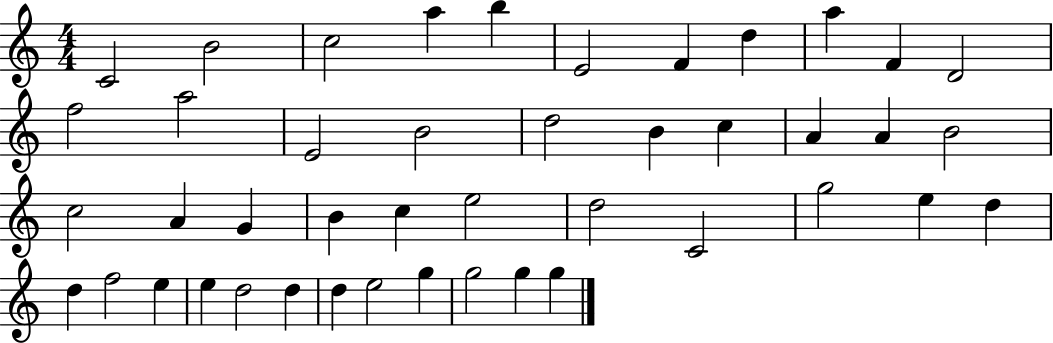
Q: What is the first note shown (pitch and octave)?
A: C4